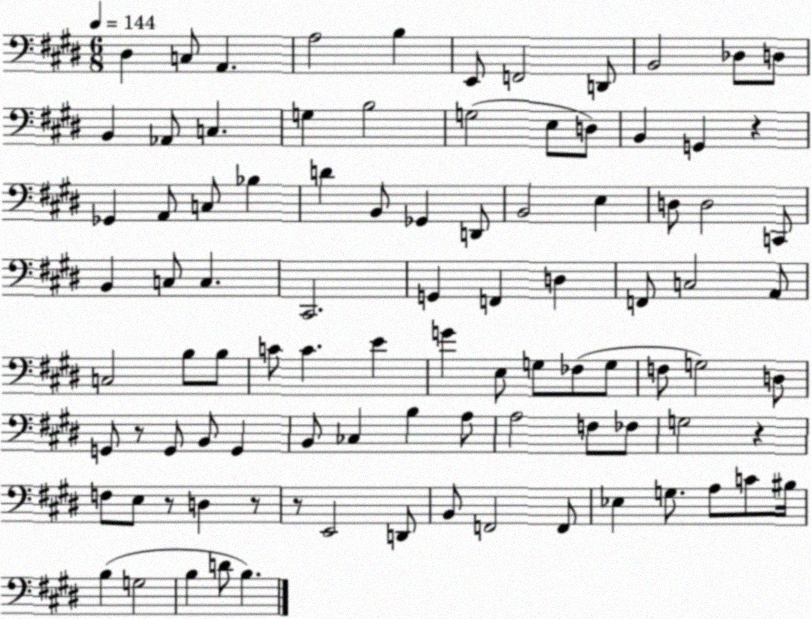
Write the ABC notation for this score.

X:1
T:
M:6/8
L:1/8
Q:1/4=144
K:E clef=bass
D,2 =C, A,,3 | A,4 B,2 | E,, =F,,4 =D,, | B,,4 _D, =D, |
B,,2 _A,, =C,3 | =G,2 B,4 | (=G,4 E, =D,) | B,,2 =G,,2 z2 |
_G,,2 A,, =C, _B,2 | =D2 B,, _G,,2 =D,, | B,,4 E,2 | =D, =D,4 =C,, |
B,,2 =C, =C,3 | C,,6 | =G,,2 =F,,2 =D,2 | =F,, =C,4 A,, |
=C,4 B, B, | =C =C3 E2 | =G2 E, =G, (_F, =G, | =F, =G,4) =D, |
=G,, z =G,, B,, =G,,2 | B,, _C,2 B,2 A, | A,4 =F, _F, | =G,4 z2 |
=F, E, z =D,2 z | z E,,4 =D,, | B,, =F,,4 =F,, | _E,2 =G,3/2 A, =C ^B,/2 |
(B,2 =G,4 | B,2 =D B,3) |]